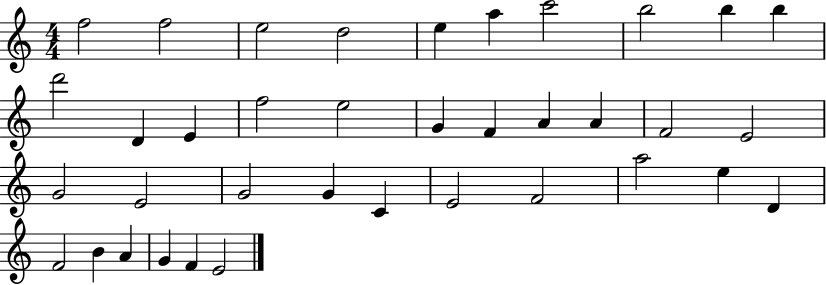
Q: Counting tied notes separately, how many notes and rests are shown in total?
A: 37